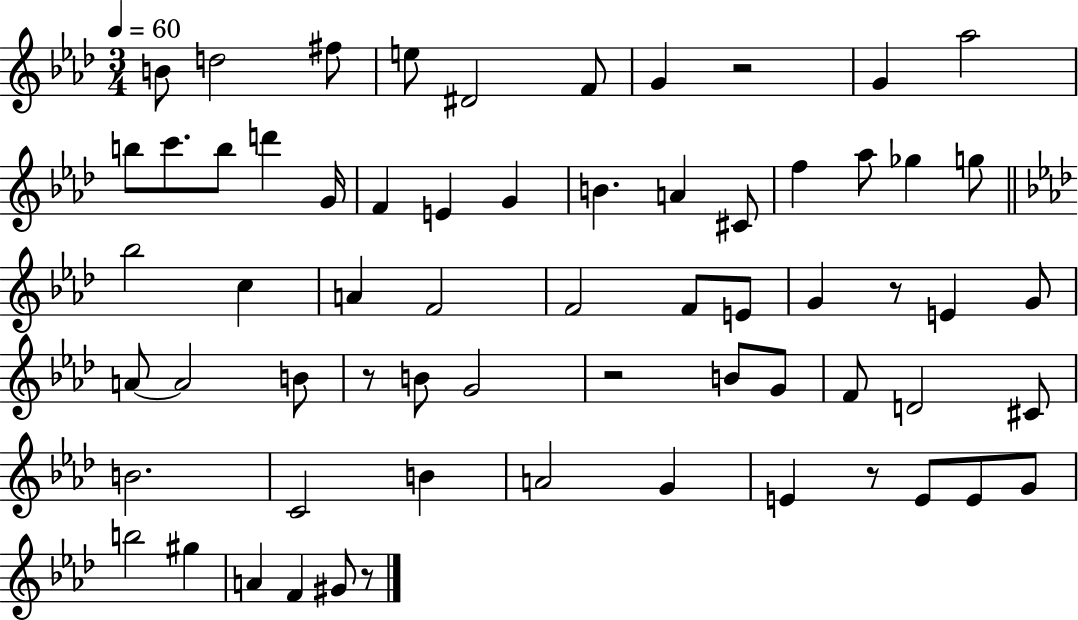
{
  \clef treble
  \numericTimeSignature
  \time 3/4
  \key aes \major
  \tempo 4 = 60
  b'8 d''2 fis''8 | e''8 dis'2 f'8 | g'4 r2 | g'4 aes''2 | \break b''8 c'''8. b''8 d'''4 g'16 | f'4 e'4 g'4 | b'4. a'4 cis'8 | f''4 aes''8 ges''4 g''8 | \break \bar "||" \break \key aes \major bes''2 c''4 | a'4 f'2 | f'2 f'8 e'8 | g'4 r8 e'4 g'8 | \break a'8~ a'2 b'8 | r8 b'8 g'2 | r2 b'8 g'8 | f'8 d'2 cis'8 | \break b'2. | c'2 b'4 | a'2 g'4 | e'4 r8 e'8 e'8 g'8 | \break b''2 gis''4 | a'4 f'4 gis'8 r8 | \bar "|."
}